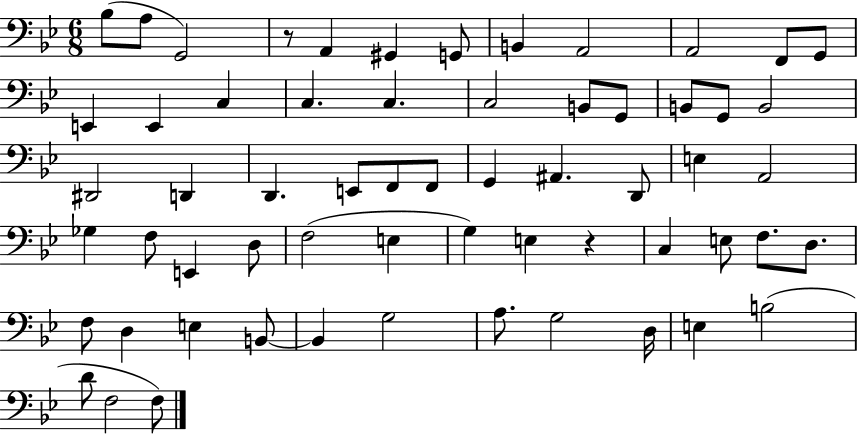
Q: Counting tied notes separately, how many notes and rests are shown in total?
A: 61